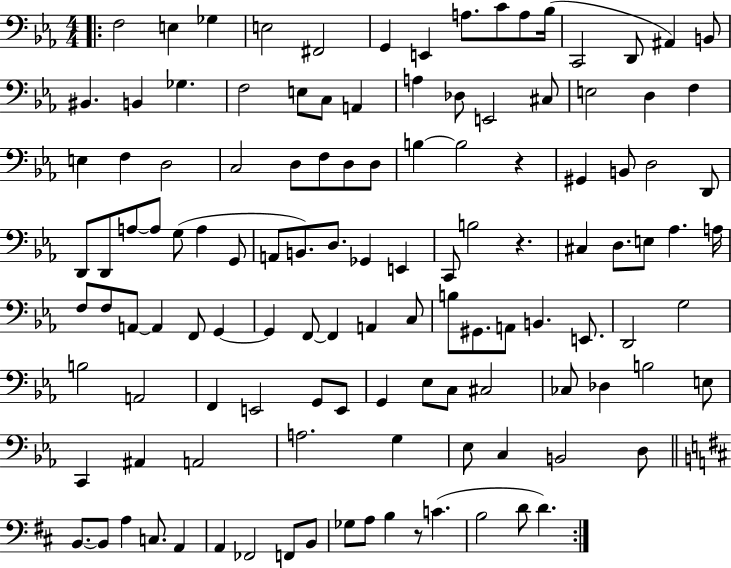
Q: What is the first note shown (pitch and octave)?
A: F3